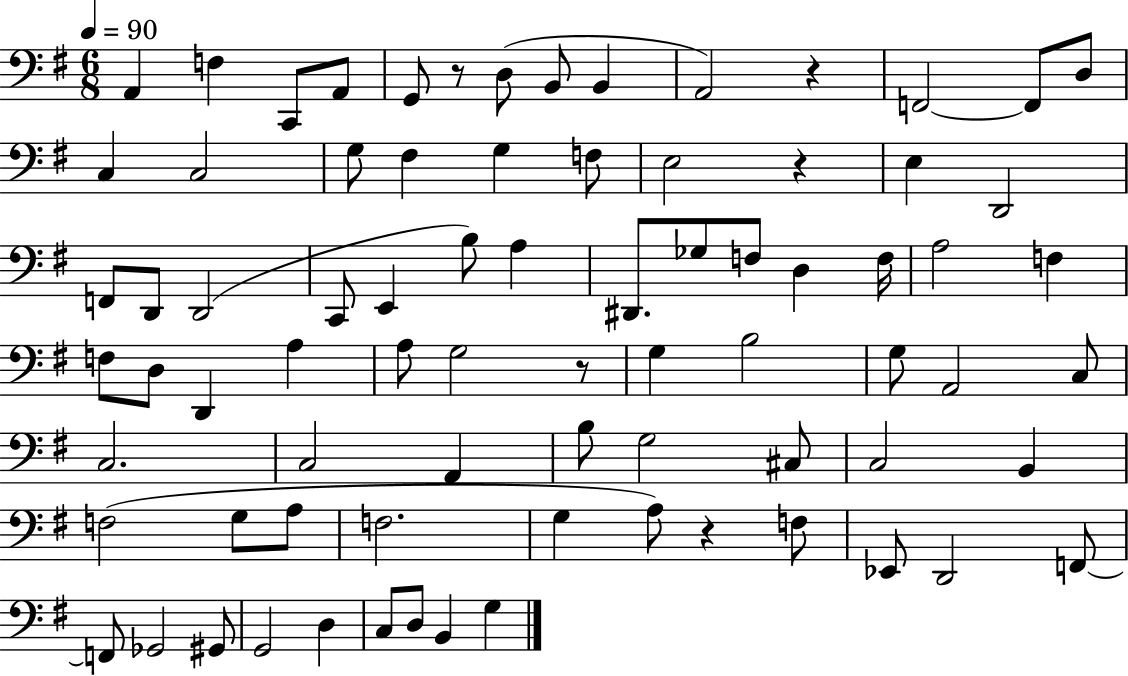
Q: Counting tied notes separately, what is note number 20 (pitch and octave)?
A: E3